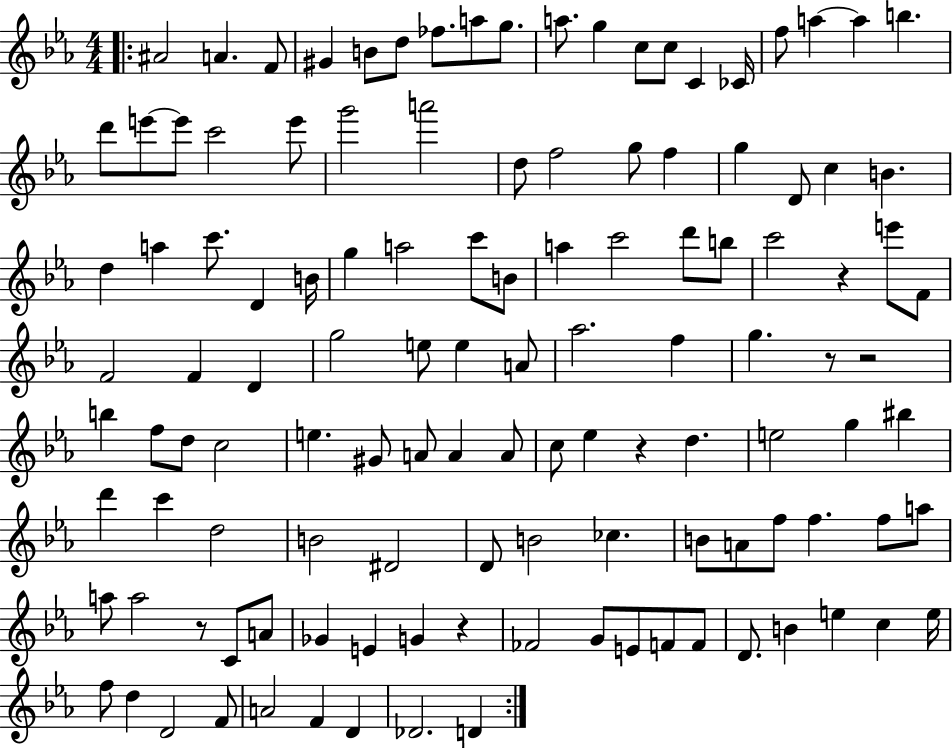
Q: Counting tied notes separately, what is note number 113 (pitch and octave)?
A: D4